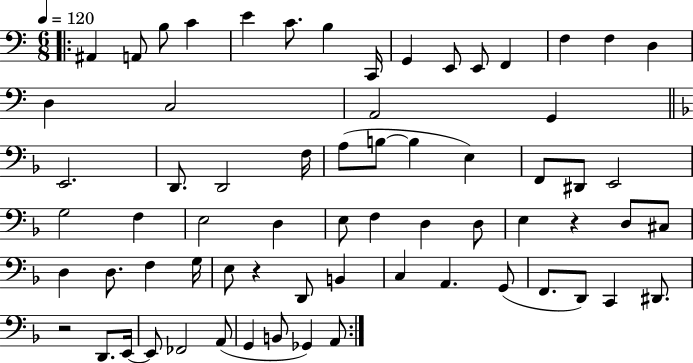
{
  \clef bass
  \numericTimeSignature
  \time 6/8
  \key c \major
  \tempo 4 = 120
  \repeat volta 2 { \bar ".|:" ais,4 a,8 b8 c'4 | e'4 c'8. b4 c,16 | g,4 e,8 e,8 f,4 | f4 f4 d4 | \break d4 c2 | a,2 g,4 | \bar "||" \break \key d \minor e,2. | d,8. d,2 f16 | a8( b8~ b4 e4) | f,8 dis,8 e,2 | \break g2 f4 | e2 d4 | e8 f4 d4 d8 | e4 r4 d8 cis8 | \break d4 d8. f4 g16 | e8 r4 d,8 b,4 | c4 a,4. g,8( | f,8. d,8) c,4 dis,8. | \break r2 d,8. e,16~ | e,8 fes,2 a,8( | g,4 b,8 ges,4) a,8 | }
}